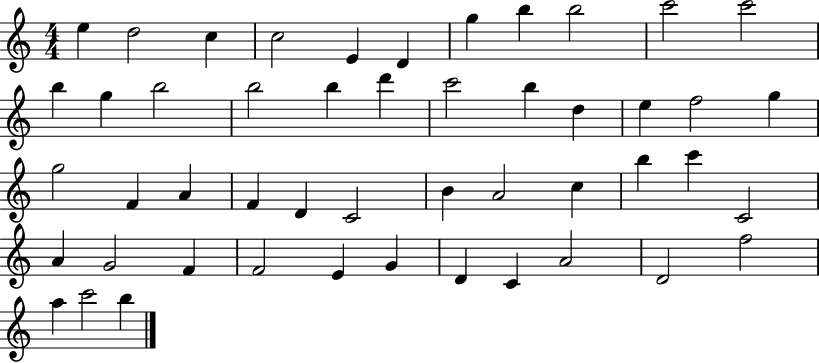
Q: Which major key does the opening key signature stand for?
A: C major